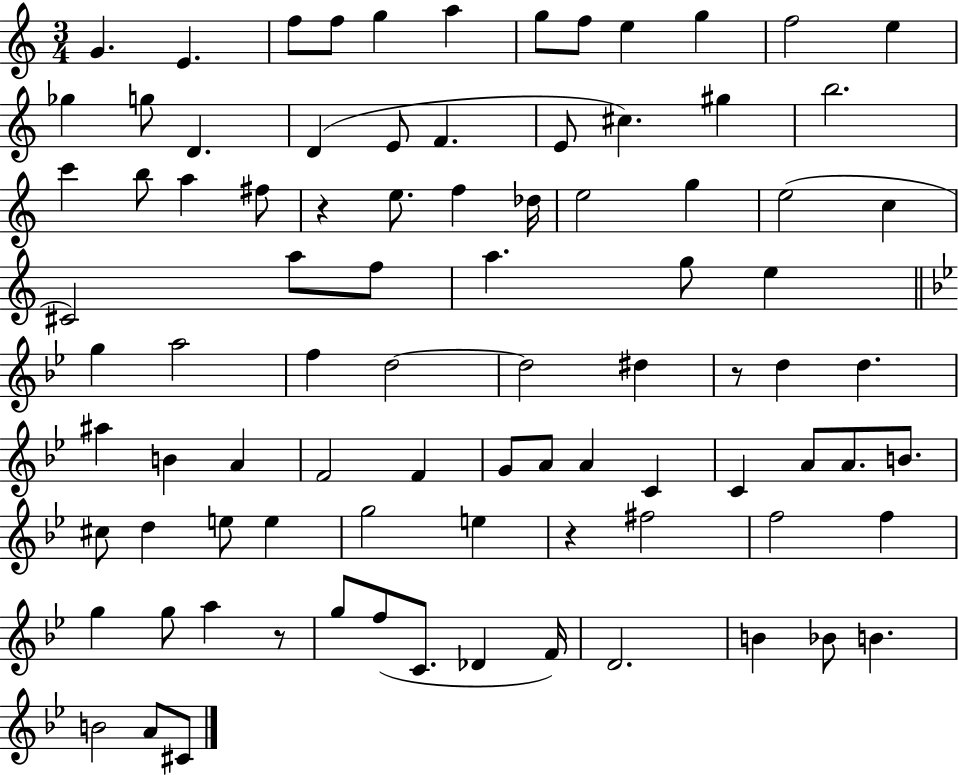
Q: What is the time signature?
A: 3/4